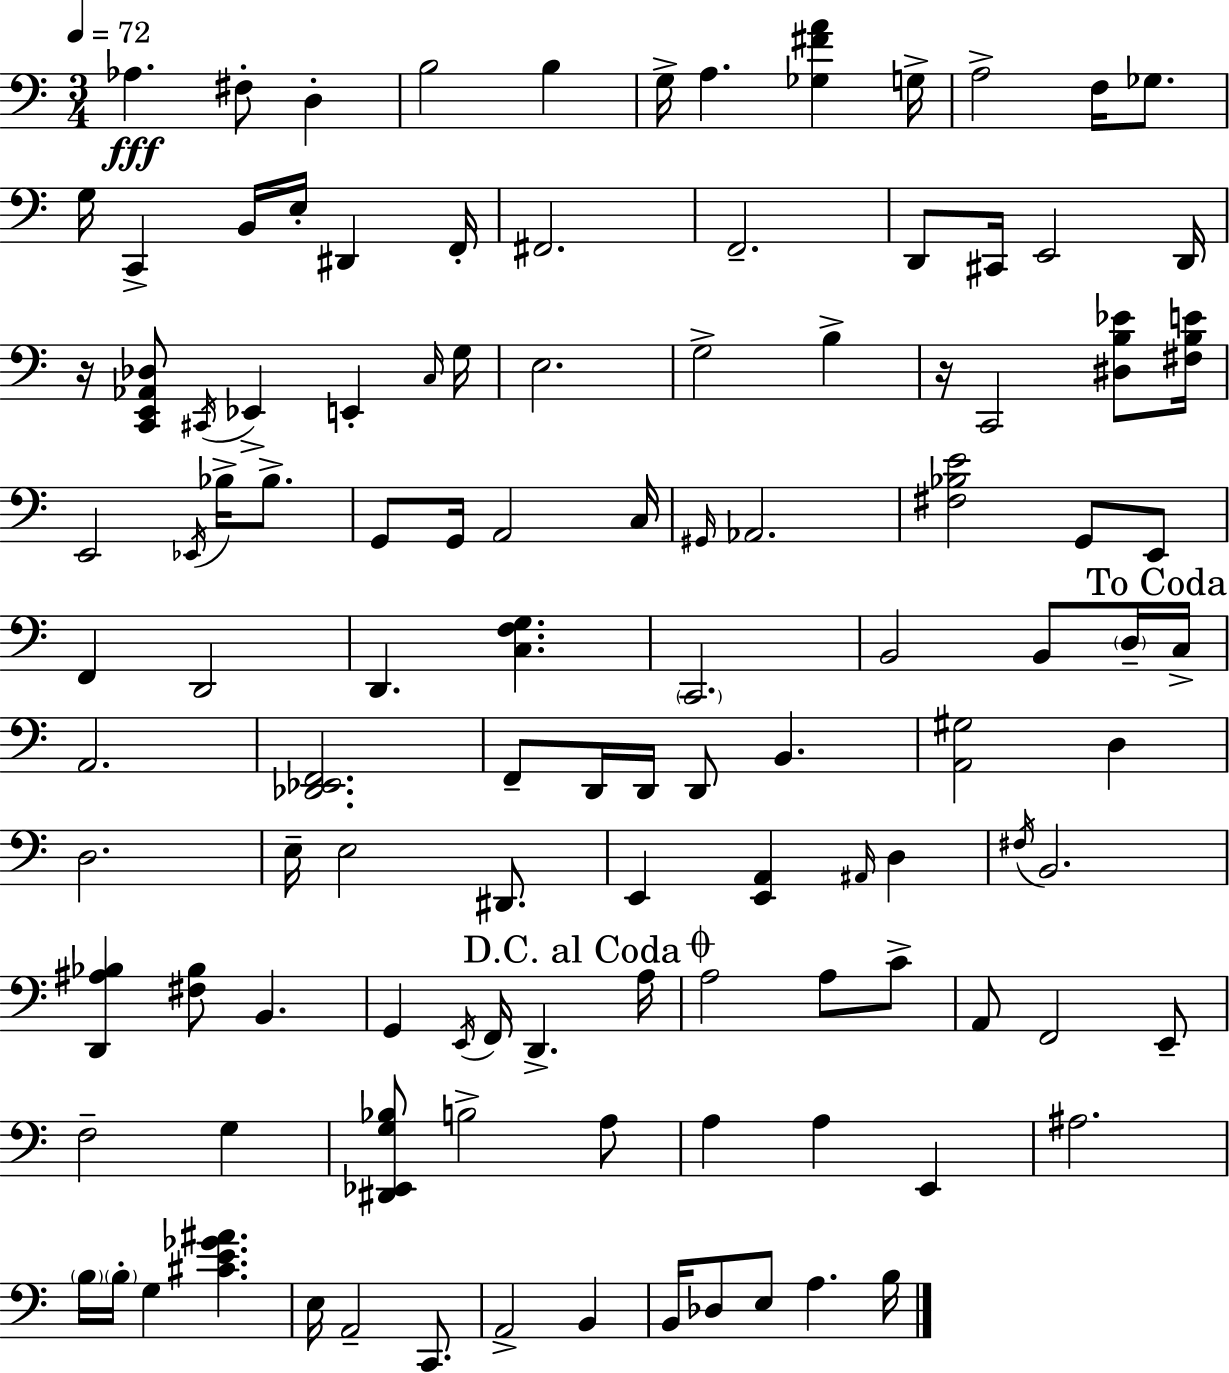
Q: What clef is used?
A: bass